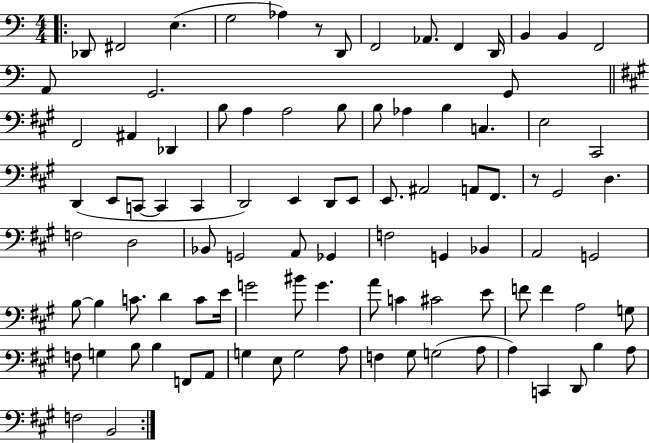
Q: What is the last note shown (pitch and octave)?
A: B2